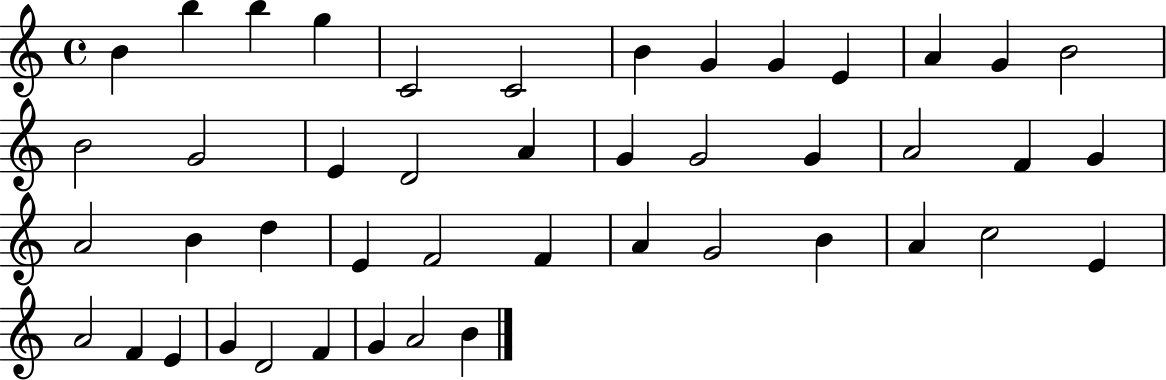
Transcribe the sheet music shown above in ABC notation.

X:1
T:
M:C
L:1/8
K:C
B2 b2 b2 g2 | C4 C4 | B2 G2 G2 E2 | A2 G2 B4 |
B4 G4 | E2 D4 A2 | G2 G4 G2 | A4 F2 G2 |
A4 B2 d2 | E2 F4 F2 | A2 G4 B2 | A2 c4 E2 |
A4 F2 E2 | G2 D4 F2 | G2 A4 B2 |]